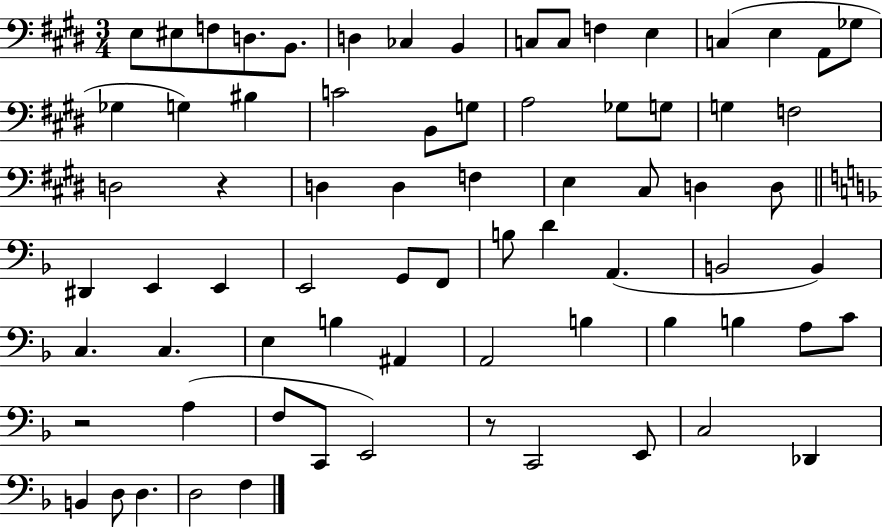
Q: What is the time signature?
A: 3/4